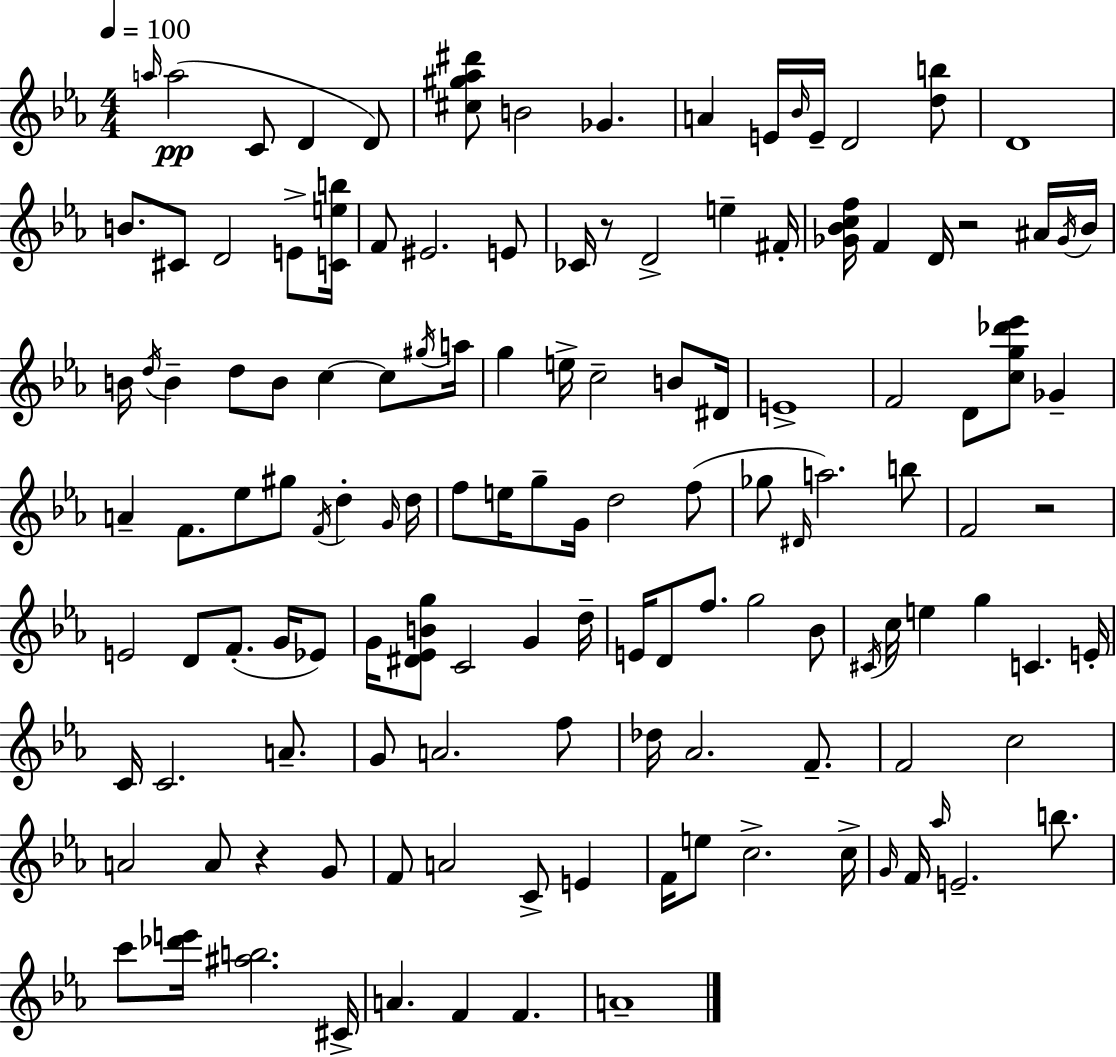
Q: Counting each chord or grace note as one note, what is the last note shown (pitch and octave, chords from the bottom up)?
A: A4